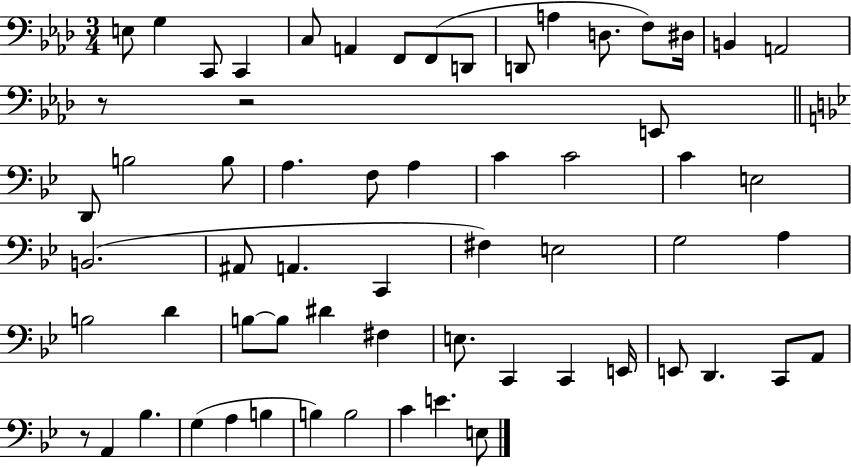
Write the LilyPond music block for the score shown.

{
  \clef bass
  \numericTimeSignature
  \time 3/4
  \key aes \major
  e8 g4 c,8 c,4 | c8 a,4 f,8 f,8( d,8 | d,8 a4 d8. f8) dis16 | b,4 a,2 | \break r8 r2 e,8 | \bar "||" \break \key bes \major d,8 b2 b8 | a4. f8 a4 | c'4 c'2 | c'4 e2 | \break b,2.( | ais,8 a,4. c,4 | fis4) e2 | g2 a4 | \break b2 d'4 | b8~ b8 dis'4 fis4 | e8. c,4 c,4 e,16 | e,8 d,4. c,8 a,8 | \break r8 a,4 bes4. | g4( a4 b4 | b4) b2 | c'4 e'4. e8 | \break \bar "|."
}